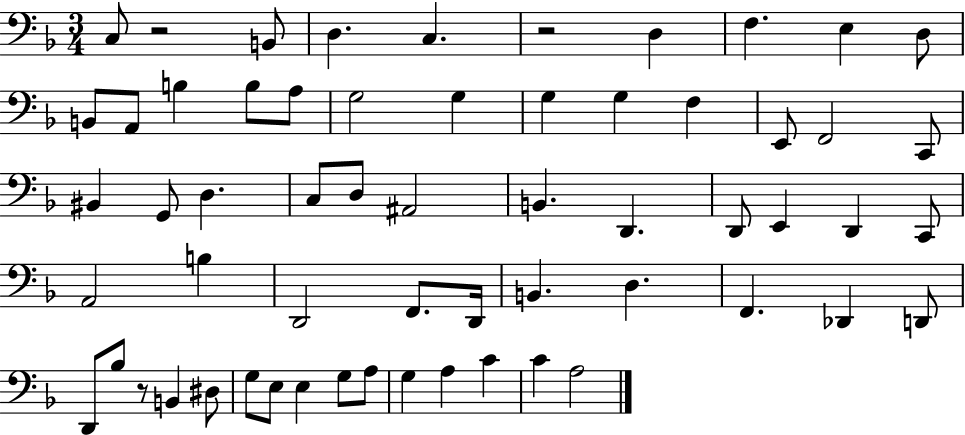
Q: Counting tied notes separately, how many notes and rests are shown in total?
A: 60